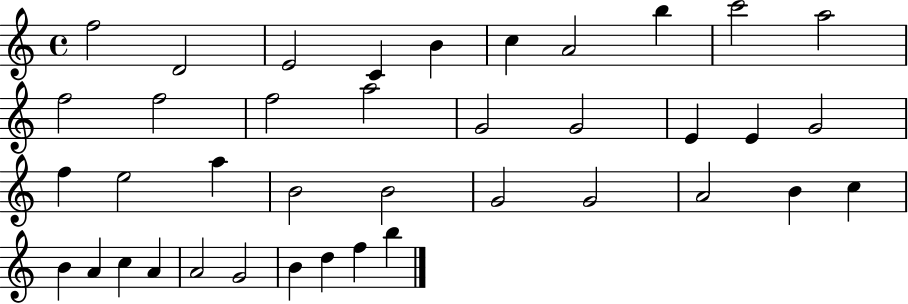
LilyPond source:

{
  \clef treble
  \time 4/4
  \defaultTimeSignature
  \key c \major
  f''2 d'2 | e'2 c'4 b'4 | c''4 a'2 b''4 | c'''2 a''2 | \break f''2 f''2 | f''2 a''2 | g'2 g'2 | e'4 e'4 g'2 | \break f''4 e''2 a''4 | b'2 b'2 | g'2 g'2 | a'2 b'4 c''4 | \break b'4 a'4 c''4 a'4 | a'2 g'2 | b'4 d''4 f''4 b''4 | \bar "|."
}